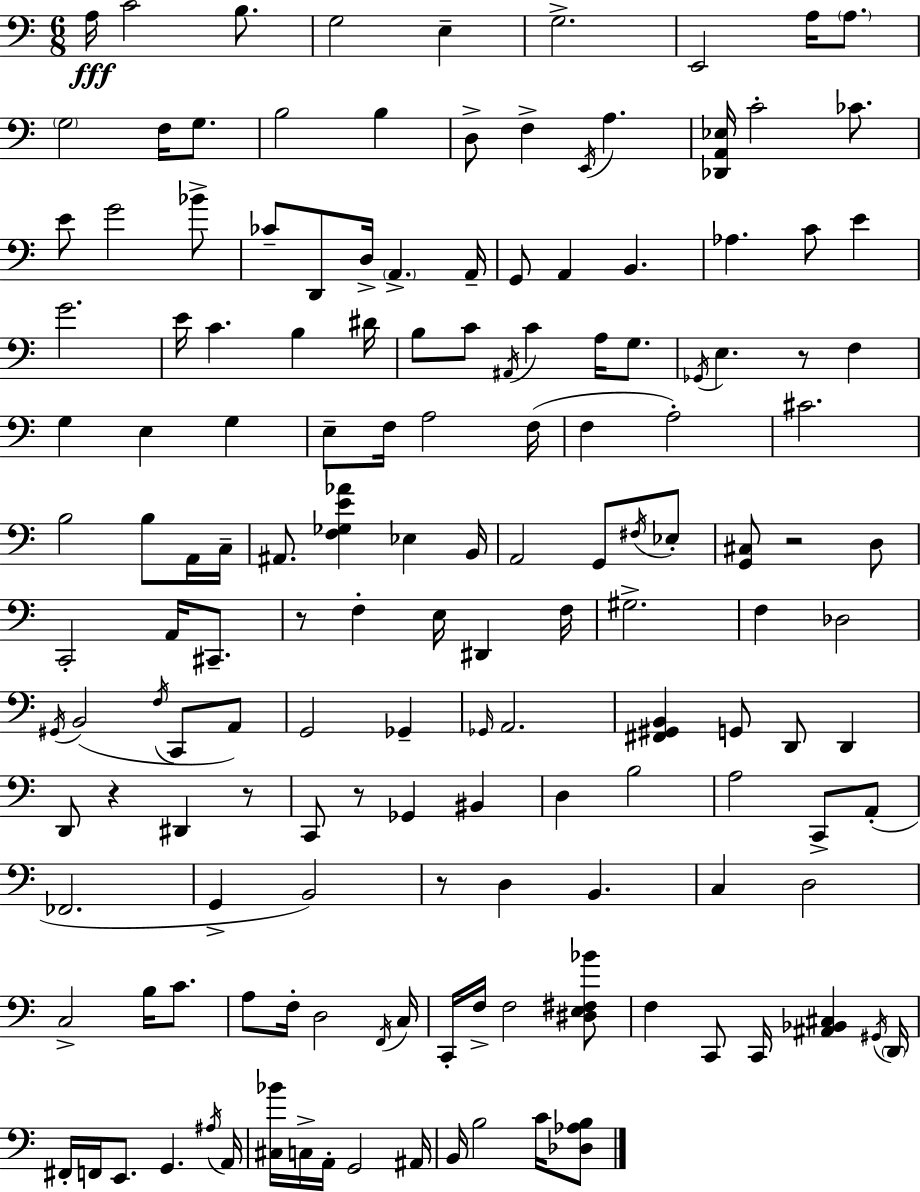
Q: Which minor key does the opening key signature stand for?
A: A minor